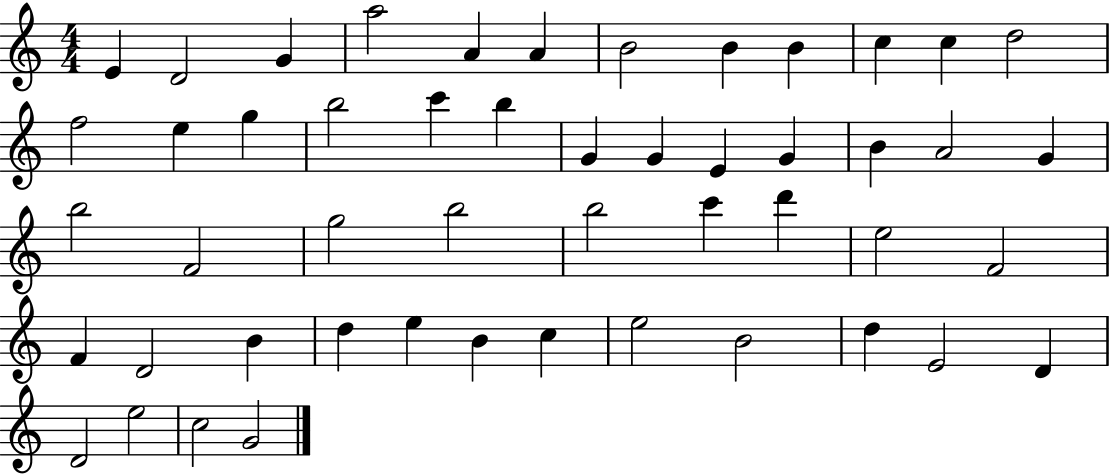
X:1
T:
M:4/4
L:1/8
K:C
E2 D4 G2 | a4 A2 A2 | B4 B2 B2 | c2 c2 d4 |
f4 e2 g2 | b4 c'2 b2 | G2 G2 E2 G2 | B2 A4 G2 |
b4 F4 | g4 b4 | b4 c'2 d'2 | e4 F4 |
F2 D4 B2 | d2 e2 B2 c2 | e4 B4 | d2 E4 D2 |
D4 e4 | c4 G4 |]